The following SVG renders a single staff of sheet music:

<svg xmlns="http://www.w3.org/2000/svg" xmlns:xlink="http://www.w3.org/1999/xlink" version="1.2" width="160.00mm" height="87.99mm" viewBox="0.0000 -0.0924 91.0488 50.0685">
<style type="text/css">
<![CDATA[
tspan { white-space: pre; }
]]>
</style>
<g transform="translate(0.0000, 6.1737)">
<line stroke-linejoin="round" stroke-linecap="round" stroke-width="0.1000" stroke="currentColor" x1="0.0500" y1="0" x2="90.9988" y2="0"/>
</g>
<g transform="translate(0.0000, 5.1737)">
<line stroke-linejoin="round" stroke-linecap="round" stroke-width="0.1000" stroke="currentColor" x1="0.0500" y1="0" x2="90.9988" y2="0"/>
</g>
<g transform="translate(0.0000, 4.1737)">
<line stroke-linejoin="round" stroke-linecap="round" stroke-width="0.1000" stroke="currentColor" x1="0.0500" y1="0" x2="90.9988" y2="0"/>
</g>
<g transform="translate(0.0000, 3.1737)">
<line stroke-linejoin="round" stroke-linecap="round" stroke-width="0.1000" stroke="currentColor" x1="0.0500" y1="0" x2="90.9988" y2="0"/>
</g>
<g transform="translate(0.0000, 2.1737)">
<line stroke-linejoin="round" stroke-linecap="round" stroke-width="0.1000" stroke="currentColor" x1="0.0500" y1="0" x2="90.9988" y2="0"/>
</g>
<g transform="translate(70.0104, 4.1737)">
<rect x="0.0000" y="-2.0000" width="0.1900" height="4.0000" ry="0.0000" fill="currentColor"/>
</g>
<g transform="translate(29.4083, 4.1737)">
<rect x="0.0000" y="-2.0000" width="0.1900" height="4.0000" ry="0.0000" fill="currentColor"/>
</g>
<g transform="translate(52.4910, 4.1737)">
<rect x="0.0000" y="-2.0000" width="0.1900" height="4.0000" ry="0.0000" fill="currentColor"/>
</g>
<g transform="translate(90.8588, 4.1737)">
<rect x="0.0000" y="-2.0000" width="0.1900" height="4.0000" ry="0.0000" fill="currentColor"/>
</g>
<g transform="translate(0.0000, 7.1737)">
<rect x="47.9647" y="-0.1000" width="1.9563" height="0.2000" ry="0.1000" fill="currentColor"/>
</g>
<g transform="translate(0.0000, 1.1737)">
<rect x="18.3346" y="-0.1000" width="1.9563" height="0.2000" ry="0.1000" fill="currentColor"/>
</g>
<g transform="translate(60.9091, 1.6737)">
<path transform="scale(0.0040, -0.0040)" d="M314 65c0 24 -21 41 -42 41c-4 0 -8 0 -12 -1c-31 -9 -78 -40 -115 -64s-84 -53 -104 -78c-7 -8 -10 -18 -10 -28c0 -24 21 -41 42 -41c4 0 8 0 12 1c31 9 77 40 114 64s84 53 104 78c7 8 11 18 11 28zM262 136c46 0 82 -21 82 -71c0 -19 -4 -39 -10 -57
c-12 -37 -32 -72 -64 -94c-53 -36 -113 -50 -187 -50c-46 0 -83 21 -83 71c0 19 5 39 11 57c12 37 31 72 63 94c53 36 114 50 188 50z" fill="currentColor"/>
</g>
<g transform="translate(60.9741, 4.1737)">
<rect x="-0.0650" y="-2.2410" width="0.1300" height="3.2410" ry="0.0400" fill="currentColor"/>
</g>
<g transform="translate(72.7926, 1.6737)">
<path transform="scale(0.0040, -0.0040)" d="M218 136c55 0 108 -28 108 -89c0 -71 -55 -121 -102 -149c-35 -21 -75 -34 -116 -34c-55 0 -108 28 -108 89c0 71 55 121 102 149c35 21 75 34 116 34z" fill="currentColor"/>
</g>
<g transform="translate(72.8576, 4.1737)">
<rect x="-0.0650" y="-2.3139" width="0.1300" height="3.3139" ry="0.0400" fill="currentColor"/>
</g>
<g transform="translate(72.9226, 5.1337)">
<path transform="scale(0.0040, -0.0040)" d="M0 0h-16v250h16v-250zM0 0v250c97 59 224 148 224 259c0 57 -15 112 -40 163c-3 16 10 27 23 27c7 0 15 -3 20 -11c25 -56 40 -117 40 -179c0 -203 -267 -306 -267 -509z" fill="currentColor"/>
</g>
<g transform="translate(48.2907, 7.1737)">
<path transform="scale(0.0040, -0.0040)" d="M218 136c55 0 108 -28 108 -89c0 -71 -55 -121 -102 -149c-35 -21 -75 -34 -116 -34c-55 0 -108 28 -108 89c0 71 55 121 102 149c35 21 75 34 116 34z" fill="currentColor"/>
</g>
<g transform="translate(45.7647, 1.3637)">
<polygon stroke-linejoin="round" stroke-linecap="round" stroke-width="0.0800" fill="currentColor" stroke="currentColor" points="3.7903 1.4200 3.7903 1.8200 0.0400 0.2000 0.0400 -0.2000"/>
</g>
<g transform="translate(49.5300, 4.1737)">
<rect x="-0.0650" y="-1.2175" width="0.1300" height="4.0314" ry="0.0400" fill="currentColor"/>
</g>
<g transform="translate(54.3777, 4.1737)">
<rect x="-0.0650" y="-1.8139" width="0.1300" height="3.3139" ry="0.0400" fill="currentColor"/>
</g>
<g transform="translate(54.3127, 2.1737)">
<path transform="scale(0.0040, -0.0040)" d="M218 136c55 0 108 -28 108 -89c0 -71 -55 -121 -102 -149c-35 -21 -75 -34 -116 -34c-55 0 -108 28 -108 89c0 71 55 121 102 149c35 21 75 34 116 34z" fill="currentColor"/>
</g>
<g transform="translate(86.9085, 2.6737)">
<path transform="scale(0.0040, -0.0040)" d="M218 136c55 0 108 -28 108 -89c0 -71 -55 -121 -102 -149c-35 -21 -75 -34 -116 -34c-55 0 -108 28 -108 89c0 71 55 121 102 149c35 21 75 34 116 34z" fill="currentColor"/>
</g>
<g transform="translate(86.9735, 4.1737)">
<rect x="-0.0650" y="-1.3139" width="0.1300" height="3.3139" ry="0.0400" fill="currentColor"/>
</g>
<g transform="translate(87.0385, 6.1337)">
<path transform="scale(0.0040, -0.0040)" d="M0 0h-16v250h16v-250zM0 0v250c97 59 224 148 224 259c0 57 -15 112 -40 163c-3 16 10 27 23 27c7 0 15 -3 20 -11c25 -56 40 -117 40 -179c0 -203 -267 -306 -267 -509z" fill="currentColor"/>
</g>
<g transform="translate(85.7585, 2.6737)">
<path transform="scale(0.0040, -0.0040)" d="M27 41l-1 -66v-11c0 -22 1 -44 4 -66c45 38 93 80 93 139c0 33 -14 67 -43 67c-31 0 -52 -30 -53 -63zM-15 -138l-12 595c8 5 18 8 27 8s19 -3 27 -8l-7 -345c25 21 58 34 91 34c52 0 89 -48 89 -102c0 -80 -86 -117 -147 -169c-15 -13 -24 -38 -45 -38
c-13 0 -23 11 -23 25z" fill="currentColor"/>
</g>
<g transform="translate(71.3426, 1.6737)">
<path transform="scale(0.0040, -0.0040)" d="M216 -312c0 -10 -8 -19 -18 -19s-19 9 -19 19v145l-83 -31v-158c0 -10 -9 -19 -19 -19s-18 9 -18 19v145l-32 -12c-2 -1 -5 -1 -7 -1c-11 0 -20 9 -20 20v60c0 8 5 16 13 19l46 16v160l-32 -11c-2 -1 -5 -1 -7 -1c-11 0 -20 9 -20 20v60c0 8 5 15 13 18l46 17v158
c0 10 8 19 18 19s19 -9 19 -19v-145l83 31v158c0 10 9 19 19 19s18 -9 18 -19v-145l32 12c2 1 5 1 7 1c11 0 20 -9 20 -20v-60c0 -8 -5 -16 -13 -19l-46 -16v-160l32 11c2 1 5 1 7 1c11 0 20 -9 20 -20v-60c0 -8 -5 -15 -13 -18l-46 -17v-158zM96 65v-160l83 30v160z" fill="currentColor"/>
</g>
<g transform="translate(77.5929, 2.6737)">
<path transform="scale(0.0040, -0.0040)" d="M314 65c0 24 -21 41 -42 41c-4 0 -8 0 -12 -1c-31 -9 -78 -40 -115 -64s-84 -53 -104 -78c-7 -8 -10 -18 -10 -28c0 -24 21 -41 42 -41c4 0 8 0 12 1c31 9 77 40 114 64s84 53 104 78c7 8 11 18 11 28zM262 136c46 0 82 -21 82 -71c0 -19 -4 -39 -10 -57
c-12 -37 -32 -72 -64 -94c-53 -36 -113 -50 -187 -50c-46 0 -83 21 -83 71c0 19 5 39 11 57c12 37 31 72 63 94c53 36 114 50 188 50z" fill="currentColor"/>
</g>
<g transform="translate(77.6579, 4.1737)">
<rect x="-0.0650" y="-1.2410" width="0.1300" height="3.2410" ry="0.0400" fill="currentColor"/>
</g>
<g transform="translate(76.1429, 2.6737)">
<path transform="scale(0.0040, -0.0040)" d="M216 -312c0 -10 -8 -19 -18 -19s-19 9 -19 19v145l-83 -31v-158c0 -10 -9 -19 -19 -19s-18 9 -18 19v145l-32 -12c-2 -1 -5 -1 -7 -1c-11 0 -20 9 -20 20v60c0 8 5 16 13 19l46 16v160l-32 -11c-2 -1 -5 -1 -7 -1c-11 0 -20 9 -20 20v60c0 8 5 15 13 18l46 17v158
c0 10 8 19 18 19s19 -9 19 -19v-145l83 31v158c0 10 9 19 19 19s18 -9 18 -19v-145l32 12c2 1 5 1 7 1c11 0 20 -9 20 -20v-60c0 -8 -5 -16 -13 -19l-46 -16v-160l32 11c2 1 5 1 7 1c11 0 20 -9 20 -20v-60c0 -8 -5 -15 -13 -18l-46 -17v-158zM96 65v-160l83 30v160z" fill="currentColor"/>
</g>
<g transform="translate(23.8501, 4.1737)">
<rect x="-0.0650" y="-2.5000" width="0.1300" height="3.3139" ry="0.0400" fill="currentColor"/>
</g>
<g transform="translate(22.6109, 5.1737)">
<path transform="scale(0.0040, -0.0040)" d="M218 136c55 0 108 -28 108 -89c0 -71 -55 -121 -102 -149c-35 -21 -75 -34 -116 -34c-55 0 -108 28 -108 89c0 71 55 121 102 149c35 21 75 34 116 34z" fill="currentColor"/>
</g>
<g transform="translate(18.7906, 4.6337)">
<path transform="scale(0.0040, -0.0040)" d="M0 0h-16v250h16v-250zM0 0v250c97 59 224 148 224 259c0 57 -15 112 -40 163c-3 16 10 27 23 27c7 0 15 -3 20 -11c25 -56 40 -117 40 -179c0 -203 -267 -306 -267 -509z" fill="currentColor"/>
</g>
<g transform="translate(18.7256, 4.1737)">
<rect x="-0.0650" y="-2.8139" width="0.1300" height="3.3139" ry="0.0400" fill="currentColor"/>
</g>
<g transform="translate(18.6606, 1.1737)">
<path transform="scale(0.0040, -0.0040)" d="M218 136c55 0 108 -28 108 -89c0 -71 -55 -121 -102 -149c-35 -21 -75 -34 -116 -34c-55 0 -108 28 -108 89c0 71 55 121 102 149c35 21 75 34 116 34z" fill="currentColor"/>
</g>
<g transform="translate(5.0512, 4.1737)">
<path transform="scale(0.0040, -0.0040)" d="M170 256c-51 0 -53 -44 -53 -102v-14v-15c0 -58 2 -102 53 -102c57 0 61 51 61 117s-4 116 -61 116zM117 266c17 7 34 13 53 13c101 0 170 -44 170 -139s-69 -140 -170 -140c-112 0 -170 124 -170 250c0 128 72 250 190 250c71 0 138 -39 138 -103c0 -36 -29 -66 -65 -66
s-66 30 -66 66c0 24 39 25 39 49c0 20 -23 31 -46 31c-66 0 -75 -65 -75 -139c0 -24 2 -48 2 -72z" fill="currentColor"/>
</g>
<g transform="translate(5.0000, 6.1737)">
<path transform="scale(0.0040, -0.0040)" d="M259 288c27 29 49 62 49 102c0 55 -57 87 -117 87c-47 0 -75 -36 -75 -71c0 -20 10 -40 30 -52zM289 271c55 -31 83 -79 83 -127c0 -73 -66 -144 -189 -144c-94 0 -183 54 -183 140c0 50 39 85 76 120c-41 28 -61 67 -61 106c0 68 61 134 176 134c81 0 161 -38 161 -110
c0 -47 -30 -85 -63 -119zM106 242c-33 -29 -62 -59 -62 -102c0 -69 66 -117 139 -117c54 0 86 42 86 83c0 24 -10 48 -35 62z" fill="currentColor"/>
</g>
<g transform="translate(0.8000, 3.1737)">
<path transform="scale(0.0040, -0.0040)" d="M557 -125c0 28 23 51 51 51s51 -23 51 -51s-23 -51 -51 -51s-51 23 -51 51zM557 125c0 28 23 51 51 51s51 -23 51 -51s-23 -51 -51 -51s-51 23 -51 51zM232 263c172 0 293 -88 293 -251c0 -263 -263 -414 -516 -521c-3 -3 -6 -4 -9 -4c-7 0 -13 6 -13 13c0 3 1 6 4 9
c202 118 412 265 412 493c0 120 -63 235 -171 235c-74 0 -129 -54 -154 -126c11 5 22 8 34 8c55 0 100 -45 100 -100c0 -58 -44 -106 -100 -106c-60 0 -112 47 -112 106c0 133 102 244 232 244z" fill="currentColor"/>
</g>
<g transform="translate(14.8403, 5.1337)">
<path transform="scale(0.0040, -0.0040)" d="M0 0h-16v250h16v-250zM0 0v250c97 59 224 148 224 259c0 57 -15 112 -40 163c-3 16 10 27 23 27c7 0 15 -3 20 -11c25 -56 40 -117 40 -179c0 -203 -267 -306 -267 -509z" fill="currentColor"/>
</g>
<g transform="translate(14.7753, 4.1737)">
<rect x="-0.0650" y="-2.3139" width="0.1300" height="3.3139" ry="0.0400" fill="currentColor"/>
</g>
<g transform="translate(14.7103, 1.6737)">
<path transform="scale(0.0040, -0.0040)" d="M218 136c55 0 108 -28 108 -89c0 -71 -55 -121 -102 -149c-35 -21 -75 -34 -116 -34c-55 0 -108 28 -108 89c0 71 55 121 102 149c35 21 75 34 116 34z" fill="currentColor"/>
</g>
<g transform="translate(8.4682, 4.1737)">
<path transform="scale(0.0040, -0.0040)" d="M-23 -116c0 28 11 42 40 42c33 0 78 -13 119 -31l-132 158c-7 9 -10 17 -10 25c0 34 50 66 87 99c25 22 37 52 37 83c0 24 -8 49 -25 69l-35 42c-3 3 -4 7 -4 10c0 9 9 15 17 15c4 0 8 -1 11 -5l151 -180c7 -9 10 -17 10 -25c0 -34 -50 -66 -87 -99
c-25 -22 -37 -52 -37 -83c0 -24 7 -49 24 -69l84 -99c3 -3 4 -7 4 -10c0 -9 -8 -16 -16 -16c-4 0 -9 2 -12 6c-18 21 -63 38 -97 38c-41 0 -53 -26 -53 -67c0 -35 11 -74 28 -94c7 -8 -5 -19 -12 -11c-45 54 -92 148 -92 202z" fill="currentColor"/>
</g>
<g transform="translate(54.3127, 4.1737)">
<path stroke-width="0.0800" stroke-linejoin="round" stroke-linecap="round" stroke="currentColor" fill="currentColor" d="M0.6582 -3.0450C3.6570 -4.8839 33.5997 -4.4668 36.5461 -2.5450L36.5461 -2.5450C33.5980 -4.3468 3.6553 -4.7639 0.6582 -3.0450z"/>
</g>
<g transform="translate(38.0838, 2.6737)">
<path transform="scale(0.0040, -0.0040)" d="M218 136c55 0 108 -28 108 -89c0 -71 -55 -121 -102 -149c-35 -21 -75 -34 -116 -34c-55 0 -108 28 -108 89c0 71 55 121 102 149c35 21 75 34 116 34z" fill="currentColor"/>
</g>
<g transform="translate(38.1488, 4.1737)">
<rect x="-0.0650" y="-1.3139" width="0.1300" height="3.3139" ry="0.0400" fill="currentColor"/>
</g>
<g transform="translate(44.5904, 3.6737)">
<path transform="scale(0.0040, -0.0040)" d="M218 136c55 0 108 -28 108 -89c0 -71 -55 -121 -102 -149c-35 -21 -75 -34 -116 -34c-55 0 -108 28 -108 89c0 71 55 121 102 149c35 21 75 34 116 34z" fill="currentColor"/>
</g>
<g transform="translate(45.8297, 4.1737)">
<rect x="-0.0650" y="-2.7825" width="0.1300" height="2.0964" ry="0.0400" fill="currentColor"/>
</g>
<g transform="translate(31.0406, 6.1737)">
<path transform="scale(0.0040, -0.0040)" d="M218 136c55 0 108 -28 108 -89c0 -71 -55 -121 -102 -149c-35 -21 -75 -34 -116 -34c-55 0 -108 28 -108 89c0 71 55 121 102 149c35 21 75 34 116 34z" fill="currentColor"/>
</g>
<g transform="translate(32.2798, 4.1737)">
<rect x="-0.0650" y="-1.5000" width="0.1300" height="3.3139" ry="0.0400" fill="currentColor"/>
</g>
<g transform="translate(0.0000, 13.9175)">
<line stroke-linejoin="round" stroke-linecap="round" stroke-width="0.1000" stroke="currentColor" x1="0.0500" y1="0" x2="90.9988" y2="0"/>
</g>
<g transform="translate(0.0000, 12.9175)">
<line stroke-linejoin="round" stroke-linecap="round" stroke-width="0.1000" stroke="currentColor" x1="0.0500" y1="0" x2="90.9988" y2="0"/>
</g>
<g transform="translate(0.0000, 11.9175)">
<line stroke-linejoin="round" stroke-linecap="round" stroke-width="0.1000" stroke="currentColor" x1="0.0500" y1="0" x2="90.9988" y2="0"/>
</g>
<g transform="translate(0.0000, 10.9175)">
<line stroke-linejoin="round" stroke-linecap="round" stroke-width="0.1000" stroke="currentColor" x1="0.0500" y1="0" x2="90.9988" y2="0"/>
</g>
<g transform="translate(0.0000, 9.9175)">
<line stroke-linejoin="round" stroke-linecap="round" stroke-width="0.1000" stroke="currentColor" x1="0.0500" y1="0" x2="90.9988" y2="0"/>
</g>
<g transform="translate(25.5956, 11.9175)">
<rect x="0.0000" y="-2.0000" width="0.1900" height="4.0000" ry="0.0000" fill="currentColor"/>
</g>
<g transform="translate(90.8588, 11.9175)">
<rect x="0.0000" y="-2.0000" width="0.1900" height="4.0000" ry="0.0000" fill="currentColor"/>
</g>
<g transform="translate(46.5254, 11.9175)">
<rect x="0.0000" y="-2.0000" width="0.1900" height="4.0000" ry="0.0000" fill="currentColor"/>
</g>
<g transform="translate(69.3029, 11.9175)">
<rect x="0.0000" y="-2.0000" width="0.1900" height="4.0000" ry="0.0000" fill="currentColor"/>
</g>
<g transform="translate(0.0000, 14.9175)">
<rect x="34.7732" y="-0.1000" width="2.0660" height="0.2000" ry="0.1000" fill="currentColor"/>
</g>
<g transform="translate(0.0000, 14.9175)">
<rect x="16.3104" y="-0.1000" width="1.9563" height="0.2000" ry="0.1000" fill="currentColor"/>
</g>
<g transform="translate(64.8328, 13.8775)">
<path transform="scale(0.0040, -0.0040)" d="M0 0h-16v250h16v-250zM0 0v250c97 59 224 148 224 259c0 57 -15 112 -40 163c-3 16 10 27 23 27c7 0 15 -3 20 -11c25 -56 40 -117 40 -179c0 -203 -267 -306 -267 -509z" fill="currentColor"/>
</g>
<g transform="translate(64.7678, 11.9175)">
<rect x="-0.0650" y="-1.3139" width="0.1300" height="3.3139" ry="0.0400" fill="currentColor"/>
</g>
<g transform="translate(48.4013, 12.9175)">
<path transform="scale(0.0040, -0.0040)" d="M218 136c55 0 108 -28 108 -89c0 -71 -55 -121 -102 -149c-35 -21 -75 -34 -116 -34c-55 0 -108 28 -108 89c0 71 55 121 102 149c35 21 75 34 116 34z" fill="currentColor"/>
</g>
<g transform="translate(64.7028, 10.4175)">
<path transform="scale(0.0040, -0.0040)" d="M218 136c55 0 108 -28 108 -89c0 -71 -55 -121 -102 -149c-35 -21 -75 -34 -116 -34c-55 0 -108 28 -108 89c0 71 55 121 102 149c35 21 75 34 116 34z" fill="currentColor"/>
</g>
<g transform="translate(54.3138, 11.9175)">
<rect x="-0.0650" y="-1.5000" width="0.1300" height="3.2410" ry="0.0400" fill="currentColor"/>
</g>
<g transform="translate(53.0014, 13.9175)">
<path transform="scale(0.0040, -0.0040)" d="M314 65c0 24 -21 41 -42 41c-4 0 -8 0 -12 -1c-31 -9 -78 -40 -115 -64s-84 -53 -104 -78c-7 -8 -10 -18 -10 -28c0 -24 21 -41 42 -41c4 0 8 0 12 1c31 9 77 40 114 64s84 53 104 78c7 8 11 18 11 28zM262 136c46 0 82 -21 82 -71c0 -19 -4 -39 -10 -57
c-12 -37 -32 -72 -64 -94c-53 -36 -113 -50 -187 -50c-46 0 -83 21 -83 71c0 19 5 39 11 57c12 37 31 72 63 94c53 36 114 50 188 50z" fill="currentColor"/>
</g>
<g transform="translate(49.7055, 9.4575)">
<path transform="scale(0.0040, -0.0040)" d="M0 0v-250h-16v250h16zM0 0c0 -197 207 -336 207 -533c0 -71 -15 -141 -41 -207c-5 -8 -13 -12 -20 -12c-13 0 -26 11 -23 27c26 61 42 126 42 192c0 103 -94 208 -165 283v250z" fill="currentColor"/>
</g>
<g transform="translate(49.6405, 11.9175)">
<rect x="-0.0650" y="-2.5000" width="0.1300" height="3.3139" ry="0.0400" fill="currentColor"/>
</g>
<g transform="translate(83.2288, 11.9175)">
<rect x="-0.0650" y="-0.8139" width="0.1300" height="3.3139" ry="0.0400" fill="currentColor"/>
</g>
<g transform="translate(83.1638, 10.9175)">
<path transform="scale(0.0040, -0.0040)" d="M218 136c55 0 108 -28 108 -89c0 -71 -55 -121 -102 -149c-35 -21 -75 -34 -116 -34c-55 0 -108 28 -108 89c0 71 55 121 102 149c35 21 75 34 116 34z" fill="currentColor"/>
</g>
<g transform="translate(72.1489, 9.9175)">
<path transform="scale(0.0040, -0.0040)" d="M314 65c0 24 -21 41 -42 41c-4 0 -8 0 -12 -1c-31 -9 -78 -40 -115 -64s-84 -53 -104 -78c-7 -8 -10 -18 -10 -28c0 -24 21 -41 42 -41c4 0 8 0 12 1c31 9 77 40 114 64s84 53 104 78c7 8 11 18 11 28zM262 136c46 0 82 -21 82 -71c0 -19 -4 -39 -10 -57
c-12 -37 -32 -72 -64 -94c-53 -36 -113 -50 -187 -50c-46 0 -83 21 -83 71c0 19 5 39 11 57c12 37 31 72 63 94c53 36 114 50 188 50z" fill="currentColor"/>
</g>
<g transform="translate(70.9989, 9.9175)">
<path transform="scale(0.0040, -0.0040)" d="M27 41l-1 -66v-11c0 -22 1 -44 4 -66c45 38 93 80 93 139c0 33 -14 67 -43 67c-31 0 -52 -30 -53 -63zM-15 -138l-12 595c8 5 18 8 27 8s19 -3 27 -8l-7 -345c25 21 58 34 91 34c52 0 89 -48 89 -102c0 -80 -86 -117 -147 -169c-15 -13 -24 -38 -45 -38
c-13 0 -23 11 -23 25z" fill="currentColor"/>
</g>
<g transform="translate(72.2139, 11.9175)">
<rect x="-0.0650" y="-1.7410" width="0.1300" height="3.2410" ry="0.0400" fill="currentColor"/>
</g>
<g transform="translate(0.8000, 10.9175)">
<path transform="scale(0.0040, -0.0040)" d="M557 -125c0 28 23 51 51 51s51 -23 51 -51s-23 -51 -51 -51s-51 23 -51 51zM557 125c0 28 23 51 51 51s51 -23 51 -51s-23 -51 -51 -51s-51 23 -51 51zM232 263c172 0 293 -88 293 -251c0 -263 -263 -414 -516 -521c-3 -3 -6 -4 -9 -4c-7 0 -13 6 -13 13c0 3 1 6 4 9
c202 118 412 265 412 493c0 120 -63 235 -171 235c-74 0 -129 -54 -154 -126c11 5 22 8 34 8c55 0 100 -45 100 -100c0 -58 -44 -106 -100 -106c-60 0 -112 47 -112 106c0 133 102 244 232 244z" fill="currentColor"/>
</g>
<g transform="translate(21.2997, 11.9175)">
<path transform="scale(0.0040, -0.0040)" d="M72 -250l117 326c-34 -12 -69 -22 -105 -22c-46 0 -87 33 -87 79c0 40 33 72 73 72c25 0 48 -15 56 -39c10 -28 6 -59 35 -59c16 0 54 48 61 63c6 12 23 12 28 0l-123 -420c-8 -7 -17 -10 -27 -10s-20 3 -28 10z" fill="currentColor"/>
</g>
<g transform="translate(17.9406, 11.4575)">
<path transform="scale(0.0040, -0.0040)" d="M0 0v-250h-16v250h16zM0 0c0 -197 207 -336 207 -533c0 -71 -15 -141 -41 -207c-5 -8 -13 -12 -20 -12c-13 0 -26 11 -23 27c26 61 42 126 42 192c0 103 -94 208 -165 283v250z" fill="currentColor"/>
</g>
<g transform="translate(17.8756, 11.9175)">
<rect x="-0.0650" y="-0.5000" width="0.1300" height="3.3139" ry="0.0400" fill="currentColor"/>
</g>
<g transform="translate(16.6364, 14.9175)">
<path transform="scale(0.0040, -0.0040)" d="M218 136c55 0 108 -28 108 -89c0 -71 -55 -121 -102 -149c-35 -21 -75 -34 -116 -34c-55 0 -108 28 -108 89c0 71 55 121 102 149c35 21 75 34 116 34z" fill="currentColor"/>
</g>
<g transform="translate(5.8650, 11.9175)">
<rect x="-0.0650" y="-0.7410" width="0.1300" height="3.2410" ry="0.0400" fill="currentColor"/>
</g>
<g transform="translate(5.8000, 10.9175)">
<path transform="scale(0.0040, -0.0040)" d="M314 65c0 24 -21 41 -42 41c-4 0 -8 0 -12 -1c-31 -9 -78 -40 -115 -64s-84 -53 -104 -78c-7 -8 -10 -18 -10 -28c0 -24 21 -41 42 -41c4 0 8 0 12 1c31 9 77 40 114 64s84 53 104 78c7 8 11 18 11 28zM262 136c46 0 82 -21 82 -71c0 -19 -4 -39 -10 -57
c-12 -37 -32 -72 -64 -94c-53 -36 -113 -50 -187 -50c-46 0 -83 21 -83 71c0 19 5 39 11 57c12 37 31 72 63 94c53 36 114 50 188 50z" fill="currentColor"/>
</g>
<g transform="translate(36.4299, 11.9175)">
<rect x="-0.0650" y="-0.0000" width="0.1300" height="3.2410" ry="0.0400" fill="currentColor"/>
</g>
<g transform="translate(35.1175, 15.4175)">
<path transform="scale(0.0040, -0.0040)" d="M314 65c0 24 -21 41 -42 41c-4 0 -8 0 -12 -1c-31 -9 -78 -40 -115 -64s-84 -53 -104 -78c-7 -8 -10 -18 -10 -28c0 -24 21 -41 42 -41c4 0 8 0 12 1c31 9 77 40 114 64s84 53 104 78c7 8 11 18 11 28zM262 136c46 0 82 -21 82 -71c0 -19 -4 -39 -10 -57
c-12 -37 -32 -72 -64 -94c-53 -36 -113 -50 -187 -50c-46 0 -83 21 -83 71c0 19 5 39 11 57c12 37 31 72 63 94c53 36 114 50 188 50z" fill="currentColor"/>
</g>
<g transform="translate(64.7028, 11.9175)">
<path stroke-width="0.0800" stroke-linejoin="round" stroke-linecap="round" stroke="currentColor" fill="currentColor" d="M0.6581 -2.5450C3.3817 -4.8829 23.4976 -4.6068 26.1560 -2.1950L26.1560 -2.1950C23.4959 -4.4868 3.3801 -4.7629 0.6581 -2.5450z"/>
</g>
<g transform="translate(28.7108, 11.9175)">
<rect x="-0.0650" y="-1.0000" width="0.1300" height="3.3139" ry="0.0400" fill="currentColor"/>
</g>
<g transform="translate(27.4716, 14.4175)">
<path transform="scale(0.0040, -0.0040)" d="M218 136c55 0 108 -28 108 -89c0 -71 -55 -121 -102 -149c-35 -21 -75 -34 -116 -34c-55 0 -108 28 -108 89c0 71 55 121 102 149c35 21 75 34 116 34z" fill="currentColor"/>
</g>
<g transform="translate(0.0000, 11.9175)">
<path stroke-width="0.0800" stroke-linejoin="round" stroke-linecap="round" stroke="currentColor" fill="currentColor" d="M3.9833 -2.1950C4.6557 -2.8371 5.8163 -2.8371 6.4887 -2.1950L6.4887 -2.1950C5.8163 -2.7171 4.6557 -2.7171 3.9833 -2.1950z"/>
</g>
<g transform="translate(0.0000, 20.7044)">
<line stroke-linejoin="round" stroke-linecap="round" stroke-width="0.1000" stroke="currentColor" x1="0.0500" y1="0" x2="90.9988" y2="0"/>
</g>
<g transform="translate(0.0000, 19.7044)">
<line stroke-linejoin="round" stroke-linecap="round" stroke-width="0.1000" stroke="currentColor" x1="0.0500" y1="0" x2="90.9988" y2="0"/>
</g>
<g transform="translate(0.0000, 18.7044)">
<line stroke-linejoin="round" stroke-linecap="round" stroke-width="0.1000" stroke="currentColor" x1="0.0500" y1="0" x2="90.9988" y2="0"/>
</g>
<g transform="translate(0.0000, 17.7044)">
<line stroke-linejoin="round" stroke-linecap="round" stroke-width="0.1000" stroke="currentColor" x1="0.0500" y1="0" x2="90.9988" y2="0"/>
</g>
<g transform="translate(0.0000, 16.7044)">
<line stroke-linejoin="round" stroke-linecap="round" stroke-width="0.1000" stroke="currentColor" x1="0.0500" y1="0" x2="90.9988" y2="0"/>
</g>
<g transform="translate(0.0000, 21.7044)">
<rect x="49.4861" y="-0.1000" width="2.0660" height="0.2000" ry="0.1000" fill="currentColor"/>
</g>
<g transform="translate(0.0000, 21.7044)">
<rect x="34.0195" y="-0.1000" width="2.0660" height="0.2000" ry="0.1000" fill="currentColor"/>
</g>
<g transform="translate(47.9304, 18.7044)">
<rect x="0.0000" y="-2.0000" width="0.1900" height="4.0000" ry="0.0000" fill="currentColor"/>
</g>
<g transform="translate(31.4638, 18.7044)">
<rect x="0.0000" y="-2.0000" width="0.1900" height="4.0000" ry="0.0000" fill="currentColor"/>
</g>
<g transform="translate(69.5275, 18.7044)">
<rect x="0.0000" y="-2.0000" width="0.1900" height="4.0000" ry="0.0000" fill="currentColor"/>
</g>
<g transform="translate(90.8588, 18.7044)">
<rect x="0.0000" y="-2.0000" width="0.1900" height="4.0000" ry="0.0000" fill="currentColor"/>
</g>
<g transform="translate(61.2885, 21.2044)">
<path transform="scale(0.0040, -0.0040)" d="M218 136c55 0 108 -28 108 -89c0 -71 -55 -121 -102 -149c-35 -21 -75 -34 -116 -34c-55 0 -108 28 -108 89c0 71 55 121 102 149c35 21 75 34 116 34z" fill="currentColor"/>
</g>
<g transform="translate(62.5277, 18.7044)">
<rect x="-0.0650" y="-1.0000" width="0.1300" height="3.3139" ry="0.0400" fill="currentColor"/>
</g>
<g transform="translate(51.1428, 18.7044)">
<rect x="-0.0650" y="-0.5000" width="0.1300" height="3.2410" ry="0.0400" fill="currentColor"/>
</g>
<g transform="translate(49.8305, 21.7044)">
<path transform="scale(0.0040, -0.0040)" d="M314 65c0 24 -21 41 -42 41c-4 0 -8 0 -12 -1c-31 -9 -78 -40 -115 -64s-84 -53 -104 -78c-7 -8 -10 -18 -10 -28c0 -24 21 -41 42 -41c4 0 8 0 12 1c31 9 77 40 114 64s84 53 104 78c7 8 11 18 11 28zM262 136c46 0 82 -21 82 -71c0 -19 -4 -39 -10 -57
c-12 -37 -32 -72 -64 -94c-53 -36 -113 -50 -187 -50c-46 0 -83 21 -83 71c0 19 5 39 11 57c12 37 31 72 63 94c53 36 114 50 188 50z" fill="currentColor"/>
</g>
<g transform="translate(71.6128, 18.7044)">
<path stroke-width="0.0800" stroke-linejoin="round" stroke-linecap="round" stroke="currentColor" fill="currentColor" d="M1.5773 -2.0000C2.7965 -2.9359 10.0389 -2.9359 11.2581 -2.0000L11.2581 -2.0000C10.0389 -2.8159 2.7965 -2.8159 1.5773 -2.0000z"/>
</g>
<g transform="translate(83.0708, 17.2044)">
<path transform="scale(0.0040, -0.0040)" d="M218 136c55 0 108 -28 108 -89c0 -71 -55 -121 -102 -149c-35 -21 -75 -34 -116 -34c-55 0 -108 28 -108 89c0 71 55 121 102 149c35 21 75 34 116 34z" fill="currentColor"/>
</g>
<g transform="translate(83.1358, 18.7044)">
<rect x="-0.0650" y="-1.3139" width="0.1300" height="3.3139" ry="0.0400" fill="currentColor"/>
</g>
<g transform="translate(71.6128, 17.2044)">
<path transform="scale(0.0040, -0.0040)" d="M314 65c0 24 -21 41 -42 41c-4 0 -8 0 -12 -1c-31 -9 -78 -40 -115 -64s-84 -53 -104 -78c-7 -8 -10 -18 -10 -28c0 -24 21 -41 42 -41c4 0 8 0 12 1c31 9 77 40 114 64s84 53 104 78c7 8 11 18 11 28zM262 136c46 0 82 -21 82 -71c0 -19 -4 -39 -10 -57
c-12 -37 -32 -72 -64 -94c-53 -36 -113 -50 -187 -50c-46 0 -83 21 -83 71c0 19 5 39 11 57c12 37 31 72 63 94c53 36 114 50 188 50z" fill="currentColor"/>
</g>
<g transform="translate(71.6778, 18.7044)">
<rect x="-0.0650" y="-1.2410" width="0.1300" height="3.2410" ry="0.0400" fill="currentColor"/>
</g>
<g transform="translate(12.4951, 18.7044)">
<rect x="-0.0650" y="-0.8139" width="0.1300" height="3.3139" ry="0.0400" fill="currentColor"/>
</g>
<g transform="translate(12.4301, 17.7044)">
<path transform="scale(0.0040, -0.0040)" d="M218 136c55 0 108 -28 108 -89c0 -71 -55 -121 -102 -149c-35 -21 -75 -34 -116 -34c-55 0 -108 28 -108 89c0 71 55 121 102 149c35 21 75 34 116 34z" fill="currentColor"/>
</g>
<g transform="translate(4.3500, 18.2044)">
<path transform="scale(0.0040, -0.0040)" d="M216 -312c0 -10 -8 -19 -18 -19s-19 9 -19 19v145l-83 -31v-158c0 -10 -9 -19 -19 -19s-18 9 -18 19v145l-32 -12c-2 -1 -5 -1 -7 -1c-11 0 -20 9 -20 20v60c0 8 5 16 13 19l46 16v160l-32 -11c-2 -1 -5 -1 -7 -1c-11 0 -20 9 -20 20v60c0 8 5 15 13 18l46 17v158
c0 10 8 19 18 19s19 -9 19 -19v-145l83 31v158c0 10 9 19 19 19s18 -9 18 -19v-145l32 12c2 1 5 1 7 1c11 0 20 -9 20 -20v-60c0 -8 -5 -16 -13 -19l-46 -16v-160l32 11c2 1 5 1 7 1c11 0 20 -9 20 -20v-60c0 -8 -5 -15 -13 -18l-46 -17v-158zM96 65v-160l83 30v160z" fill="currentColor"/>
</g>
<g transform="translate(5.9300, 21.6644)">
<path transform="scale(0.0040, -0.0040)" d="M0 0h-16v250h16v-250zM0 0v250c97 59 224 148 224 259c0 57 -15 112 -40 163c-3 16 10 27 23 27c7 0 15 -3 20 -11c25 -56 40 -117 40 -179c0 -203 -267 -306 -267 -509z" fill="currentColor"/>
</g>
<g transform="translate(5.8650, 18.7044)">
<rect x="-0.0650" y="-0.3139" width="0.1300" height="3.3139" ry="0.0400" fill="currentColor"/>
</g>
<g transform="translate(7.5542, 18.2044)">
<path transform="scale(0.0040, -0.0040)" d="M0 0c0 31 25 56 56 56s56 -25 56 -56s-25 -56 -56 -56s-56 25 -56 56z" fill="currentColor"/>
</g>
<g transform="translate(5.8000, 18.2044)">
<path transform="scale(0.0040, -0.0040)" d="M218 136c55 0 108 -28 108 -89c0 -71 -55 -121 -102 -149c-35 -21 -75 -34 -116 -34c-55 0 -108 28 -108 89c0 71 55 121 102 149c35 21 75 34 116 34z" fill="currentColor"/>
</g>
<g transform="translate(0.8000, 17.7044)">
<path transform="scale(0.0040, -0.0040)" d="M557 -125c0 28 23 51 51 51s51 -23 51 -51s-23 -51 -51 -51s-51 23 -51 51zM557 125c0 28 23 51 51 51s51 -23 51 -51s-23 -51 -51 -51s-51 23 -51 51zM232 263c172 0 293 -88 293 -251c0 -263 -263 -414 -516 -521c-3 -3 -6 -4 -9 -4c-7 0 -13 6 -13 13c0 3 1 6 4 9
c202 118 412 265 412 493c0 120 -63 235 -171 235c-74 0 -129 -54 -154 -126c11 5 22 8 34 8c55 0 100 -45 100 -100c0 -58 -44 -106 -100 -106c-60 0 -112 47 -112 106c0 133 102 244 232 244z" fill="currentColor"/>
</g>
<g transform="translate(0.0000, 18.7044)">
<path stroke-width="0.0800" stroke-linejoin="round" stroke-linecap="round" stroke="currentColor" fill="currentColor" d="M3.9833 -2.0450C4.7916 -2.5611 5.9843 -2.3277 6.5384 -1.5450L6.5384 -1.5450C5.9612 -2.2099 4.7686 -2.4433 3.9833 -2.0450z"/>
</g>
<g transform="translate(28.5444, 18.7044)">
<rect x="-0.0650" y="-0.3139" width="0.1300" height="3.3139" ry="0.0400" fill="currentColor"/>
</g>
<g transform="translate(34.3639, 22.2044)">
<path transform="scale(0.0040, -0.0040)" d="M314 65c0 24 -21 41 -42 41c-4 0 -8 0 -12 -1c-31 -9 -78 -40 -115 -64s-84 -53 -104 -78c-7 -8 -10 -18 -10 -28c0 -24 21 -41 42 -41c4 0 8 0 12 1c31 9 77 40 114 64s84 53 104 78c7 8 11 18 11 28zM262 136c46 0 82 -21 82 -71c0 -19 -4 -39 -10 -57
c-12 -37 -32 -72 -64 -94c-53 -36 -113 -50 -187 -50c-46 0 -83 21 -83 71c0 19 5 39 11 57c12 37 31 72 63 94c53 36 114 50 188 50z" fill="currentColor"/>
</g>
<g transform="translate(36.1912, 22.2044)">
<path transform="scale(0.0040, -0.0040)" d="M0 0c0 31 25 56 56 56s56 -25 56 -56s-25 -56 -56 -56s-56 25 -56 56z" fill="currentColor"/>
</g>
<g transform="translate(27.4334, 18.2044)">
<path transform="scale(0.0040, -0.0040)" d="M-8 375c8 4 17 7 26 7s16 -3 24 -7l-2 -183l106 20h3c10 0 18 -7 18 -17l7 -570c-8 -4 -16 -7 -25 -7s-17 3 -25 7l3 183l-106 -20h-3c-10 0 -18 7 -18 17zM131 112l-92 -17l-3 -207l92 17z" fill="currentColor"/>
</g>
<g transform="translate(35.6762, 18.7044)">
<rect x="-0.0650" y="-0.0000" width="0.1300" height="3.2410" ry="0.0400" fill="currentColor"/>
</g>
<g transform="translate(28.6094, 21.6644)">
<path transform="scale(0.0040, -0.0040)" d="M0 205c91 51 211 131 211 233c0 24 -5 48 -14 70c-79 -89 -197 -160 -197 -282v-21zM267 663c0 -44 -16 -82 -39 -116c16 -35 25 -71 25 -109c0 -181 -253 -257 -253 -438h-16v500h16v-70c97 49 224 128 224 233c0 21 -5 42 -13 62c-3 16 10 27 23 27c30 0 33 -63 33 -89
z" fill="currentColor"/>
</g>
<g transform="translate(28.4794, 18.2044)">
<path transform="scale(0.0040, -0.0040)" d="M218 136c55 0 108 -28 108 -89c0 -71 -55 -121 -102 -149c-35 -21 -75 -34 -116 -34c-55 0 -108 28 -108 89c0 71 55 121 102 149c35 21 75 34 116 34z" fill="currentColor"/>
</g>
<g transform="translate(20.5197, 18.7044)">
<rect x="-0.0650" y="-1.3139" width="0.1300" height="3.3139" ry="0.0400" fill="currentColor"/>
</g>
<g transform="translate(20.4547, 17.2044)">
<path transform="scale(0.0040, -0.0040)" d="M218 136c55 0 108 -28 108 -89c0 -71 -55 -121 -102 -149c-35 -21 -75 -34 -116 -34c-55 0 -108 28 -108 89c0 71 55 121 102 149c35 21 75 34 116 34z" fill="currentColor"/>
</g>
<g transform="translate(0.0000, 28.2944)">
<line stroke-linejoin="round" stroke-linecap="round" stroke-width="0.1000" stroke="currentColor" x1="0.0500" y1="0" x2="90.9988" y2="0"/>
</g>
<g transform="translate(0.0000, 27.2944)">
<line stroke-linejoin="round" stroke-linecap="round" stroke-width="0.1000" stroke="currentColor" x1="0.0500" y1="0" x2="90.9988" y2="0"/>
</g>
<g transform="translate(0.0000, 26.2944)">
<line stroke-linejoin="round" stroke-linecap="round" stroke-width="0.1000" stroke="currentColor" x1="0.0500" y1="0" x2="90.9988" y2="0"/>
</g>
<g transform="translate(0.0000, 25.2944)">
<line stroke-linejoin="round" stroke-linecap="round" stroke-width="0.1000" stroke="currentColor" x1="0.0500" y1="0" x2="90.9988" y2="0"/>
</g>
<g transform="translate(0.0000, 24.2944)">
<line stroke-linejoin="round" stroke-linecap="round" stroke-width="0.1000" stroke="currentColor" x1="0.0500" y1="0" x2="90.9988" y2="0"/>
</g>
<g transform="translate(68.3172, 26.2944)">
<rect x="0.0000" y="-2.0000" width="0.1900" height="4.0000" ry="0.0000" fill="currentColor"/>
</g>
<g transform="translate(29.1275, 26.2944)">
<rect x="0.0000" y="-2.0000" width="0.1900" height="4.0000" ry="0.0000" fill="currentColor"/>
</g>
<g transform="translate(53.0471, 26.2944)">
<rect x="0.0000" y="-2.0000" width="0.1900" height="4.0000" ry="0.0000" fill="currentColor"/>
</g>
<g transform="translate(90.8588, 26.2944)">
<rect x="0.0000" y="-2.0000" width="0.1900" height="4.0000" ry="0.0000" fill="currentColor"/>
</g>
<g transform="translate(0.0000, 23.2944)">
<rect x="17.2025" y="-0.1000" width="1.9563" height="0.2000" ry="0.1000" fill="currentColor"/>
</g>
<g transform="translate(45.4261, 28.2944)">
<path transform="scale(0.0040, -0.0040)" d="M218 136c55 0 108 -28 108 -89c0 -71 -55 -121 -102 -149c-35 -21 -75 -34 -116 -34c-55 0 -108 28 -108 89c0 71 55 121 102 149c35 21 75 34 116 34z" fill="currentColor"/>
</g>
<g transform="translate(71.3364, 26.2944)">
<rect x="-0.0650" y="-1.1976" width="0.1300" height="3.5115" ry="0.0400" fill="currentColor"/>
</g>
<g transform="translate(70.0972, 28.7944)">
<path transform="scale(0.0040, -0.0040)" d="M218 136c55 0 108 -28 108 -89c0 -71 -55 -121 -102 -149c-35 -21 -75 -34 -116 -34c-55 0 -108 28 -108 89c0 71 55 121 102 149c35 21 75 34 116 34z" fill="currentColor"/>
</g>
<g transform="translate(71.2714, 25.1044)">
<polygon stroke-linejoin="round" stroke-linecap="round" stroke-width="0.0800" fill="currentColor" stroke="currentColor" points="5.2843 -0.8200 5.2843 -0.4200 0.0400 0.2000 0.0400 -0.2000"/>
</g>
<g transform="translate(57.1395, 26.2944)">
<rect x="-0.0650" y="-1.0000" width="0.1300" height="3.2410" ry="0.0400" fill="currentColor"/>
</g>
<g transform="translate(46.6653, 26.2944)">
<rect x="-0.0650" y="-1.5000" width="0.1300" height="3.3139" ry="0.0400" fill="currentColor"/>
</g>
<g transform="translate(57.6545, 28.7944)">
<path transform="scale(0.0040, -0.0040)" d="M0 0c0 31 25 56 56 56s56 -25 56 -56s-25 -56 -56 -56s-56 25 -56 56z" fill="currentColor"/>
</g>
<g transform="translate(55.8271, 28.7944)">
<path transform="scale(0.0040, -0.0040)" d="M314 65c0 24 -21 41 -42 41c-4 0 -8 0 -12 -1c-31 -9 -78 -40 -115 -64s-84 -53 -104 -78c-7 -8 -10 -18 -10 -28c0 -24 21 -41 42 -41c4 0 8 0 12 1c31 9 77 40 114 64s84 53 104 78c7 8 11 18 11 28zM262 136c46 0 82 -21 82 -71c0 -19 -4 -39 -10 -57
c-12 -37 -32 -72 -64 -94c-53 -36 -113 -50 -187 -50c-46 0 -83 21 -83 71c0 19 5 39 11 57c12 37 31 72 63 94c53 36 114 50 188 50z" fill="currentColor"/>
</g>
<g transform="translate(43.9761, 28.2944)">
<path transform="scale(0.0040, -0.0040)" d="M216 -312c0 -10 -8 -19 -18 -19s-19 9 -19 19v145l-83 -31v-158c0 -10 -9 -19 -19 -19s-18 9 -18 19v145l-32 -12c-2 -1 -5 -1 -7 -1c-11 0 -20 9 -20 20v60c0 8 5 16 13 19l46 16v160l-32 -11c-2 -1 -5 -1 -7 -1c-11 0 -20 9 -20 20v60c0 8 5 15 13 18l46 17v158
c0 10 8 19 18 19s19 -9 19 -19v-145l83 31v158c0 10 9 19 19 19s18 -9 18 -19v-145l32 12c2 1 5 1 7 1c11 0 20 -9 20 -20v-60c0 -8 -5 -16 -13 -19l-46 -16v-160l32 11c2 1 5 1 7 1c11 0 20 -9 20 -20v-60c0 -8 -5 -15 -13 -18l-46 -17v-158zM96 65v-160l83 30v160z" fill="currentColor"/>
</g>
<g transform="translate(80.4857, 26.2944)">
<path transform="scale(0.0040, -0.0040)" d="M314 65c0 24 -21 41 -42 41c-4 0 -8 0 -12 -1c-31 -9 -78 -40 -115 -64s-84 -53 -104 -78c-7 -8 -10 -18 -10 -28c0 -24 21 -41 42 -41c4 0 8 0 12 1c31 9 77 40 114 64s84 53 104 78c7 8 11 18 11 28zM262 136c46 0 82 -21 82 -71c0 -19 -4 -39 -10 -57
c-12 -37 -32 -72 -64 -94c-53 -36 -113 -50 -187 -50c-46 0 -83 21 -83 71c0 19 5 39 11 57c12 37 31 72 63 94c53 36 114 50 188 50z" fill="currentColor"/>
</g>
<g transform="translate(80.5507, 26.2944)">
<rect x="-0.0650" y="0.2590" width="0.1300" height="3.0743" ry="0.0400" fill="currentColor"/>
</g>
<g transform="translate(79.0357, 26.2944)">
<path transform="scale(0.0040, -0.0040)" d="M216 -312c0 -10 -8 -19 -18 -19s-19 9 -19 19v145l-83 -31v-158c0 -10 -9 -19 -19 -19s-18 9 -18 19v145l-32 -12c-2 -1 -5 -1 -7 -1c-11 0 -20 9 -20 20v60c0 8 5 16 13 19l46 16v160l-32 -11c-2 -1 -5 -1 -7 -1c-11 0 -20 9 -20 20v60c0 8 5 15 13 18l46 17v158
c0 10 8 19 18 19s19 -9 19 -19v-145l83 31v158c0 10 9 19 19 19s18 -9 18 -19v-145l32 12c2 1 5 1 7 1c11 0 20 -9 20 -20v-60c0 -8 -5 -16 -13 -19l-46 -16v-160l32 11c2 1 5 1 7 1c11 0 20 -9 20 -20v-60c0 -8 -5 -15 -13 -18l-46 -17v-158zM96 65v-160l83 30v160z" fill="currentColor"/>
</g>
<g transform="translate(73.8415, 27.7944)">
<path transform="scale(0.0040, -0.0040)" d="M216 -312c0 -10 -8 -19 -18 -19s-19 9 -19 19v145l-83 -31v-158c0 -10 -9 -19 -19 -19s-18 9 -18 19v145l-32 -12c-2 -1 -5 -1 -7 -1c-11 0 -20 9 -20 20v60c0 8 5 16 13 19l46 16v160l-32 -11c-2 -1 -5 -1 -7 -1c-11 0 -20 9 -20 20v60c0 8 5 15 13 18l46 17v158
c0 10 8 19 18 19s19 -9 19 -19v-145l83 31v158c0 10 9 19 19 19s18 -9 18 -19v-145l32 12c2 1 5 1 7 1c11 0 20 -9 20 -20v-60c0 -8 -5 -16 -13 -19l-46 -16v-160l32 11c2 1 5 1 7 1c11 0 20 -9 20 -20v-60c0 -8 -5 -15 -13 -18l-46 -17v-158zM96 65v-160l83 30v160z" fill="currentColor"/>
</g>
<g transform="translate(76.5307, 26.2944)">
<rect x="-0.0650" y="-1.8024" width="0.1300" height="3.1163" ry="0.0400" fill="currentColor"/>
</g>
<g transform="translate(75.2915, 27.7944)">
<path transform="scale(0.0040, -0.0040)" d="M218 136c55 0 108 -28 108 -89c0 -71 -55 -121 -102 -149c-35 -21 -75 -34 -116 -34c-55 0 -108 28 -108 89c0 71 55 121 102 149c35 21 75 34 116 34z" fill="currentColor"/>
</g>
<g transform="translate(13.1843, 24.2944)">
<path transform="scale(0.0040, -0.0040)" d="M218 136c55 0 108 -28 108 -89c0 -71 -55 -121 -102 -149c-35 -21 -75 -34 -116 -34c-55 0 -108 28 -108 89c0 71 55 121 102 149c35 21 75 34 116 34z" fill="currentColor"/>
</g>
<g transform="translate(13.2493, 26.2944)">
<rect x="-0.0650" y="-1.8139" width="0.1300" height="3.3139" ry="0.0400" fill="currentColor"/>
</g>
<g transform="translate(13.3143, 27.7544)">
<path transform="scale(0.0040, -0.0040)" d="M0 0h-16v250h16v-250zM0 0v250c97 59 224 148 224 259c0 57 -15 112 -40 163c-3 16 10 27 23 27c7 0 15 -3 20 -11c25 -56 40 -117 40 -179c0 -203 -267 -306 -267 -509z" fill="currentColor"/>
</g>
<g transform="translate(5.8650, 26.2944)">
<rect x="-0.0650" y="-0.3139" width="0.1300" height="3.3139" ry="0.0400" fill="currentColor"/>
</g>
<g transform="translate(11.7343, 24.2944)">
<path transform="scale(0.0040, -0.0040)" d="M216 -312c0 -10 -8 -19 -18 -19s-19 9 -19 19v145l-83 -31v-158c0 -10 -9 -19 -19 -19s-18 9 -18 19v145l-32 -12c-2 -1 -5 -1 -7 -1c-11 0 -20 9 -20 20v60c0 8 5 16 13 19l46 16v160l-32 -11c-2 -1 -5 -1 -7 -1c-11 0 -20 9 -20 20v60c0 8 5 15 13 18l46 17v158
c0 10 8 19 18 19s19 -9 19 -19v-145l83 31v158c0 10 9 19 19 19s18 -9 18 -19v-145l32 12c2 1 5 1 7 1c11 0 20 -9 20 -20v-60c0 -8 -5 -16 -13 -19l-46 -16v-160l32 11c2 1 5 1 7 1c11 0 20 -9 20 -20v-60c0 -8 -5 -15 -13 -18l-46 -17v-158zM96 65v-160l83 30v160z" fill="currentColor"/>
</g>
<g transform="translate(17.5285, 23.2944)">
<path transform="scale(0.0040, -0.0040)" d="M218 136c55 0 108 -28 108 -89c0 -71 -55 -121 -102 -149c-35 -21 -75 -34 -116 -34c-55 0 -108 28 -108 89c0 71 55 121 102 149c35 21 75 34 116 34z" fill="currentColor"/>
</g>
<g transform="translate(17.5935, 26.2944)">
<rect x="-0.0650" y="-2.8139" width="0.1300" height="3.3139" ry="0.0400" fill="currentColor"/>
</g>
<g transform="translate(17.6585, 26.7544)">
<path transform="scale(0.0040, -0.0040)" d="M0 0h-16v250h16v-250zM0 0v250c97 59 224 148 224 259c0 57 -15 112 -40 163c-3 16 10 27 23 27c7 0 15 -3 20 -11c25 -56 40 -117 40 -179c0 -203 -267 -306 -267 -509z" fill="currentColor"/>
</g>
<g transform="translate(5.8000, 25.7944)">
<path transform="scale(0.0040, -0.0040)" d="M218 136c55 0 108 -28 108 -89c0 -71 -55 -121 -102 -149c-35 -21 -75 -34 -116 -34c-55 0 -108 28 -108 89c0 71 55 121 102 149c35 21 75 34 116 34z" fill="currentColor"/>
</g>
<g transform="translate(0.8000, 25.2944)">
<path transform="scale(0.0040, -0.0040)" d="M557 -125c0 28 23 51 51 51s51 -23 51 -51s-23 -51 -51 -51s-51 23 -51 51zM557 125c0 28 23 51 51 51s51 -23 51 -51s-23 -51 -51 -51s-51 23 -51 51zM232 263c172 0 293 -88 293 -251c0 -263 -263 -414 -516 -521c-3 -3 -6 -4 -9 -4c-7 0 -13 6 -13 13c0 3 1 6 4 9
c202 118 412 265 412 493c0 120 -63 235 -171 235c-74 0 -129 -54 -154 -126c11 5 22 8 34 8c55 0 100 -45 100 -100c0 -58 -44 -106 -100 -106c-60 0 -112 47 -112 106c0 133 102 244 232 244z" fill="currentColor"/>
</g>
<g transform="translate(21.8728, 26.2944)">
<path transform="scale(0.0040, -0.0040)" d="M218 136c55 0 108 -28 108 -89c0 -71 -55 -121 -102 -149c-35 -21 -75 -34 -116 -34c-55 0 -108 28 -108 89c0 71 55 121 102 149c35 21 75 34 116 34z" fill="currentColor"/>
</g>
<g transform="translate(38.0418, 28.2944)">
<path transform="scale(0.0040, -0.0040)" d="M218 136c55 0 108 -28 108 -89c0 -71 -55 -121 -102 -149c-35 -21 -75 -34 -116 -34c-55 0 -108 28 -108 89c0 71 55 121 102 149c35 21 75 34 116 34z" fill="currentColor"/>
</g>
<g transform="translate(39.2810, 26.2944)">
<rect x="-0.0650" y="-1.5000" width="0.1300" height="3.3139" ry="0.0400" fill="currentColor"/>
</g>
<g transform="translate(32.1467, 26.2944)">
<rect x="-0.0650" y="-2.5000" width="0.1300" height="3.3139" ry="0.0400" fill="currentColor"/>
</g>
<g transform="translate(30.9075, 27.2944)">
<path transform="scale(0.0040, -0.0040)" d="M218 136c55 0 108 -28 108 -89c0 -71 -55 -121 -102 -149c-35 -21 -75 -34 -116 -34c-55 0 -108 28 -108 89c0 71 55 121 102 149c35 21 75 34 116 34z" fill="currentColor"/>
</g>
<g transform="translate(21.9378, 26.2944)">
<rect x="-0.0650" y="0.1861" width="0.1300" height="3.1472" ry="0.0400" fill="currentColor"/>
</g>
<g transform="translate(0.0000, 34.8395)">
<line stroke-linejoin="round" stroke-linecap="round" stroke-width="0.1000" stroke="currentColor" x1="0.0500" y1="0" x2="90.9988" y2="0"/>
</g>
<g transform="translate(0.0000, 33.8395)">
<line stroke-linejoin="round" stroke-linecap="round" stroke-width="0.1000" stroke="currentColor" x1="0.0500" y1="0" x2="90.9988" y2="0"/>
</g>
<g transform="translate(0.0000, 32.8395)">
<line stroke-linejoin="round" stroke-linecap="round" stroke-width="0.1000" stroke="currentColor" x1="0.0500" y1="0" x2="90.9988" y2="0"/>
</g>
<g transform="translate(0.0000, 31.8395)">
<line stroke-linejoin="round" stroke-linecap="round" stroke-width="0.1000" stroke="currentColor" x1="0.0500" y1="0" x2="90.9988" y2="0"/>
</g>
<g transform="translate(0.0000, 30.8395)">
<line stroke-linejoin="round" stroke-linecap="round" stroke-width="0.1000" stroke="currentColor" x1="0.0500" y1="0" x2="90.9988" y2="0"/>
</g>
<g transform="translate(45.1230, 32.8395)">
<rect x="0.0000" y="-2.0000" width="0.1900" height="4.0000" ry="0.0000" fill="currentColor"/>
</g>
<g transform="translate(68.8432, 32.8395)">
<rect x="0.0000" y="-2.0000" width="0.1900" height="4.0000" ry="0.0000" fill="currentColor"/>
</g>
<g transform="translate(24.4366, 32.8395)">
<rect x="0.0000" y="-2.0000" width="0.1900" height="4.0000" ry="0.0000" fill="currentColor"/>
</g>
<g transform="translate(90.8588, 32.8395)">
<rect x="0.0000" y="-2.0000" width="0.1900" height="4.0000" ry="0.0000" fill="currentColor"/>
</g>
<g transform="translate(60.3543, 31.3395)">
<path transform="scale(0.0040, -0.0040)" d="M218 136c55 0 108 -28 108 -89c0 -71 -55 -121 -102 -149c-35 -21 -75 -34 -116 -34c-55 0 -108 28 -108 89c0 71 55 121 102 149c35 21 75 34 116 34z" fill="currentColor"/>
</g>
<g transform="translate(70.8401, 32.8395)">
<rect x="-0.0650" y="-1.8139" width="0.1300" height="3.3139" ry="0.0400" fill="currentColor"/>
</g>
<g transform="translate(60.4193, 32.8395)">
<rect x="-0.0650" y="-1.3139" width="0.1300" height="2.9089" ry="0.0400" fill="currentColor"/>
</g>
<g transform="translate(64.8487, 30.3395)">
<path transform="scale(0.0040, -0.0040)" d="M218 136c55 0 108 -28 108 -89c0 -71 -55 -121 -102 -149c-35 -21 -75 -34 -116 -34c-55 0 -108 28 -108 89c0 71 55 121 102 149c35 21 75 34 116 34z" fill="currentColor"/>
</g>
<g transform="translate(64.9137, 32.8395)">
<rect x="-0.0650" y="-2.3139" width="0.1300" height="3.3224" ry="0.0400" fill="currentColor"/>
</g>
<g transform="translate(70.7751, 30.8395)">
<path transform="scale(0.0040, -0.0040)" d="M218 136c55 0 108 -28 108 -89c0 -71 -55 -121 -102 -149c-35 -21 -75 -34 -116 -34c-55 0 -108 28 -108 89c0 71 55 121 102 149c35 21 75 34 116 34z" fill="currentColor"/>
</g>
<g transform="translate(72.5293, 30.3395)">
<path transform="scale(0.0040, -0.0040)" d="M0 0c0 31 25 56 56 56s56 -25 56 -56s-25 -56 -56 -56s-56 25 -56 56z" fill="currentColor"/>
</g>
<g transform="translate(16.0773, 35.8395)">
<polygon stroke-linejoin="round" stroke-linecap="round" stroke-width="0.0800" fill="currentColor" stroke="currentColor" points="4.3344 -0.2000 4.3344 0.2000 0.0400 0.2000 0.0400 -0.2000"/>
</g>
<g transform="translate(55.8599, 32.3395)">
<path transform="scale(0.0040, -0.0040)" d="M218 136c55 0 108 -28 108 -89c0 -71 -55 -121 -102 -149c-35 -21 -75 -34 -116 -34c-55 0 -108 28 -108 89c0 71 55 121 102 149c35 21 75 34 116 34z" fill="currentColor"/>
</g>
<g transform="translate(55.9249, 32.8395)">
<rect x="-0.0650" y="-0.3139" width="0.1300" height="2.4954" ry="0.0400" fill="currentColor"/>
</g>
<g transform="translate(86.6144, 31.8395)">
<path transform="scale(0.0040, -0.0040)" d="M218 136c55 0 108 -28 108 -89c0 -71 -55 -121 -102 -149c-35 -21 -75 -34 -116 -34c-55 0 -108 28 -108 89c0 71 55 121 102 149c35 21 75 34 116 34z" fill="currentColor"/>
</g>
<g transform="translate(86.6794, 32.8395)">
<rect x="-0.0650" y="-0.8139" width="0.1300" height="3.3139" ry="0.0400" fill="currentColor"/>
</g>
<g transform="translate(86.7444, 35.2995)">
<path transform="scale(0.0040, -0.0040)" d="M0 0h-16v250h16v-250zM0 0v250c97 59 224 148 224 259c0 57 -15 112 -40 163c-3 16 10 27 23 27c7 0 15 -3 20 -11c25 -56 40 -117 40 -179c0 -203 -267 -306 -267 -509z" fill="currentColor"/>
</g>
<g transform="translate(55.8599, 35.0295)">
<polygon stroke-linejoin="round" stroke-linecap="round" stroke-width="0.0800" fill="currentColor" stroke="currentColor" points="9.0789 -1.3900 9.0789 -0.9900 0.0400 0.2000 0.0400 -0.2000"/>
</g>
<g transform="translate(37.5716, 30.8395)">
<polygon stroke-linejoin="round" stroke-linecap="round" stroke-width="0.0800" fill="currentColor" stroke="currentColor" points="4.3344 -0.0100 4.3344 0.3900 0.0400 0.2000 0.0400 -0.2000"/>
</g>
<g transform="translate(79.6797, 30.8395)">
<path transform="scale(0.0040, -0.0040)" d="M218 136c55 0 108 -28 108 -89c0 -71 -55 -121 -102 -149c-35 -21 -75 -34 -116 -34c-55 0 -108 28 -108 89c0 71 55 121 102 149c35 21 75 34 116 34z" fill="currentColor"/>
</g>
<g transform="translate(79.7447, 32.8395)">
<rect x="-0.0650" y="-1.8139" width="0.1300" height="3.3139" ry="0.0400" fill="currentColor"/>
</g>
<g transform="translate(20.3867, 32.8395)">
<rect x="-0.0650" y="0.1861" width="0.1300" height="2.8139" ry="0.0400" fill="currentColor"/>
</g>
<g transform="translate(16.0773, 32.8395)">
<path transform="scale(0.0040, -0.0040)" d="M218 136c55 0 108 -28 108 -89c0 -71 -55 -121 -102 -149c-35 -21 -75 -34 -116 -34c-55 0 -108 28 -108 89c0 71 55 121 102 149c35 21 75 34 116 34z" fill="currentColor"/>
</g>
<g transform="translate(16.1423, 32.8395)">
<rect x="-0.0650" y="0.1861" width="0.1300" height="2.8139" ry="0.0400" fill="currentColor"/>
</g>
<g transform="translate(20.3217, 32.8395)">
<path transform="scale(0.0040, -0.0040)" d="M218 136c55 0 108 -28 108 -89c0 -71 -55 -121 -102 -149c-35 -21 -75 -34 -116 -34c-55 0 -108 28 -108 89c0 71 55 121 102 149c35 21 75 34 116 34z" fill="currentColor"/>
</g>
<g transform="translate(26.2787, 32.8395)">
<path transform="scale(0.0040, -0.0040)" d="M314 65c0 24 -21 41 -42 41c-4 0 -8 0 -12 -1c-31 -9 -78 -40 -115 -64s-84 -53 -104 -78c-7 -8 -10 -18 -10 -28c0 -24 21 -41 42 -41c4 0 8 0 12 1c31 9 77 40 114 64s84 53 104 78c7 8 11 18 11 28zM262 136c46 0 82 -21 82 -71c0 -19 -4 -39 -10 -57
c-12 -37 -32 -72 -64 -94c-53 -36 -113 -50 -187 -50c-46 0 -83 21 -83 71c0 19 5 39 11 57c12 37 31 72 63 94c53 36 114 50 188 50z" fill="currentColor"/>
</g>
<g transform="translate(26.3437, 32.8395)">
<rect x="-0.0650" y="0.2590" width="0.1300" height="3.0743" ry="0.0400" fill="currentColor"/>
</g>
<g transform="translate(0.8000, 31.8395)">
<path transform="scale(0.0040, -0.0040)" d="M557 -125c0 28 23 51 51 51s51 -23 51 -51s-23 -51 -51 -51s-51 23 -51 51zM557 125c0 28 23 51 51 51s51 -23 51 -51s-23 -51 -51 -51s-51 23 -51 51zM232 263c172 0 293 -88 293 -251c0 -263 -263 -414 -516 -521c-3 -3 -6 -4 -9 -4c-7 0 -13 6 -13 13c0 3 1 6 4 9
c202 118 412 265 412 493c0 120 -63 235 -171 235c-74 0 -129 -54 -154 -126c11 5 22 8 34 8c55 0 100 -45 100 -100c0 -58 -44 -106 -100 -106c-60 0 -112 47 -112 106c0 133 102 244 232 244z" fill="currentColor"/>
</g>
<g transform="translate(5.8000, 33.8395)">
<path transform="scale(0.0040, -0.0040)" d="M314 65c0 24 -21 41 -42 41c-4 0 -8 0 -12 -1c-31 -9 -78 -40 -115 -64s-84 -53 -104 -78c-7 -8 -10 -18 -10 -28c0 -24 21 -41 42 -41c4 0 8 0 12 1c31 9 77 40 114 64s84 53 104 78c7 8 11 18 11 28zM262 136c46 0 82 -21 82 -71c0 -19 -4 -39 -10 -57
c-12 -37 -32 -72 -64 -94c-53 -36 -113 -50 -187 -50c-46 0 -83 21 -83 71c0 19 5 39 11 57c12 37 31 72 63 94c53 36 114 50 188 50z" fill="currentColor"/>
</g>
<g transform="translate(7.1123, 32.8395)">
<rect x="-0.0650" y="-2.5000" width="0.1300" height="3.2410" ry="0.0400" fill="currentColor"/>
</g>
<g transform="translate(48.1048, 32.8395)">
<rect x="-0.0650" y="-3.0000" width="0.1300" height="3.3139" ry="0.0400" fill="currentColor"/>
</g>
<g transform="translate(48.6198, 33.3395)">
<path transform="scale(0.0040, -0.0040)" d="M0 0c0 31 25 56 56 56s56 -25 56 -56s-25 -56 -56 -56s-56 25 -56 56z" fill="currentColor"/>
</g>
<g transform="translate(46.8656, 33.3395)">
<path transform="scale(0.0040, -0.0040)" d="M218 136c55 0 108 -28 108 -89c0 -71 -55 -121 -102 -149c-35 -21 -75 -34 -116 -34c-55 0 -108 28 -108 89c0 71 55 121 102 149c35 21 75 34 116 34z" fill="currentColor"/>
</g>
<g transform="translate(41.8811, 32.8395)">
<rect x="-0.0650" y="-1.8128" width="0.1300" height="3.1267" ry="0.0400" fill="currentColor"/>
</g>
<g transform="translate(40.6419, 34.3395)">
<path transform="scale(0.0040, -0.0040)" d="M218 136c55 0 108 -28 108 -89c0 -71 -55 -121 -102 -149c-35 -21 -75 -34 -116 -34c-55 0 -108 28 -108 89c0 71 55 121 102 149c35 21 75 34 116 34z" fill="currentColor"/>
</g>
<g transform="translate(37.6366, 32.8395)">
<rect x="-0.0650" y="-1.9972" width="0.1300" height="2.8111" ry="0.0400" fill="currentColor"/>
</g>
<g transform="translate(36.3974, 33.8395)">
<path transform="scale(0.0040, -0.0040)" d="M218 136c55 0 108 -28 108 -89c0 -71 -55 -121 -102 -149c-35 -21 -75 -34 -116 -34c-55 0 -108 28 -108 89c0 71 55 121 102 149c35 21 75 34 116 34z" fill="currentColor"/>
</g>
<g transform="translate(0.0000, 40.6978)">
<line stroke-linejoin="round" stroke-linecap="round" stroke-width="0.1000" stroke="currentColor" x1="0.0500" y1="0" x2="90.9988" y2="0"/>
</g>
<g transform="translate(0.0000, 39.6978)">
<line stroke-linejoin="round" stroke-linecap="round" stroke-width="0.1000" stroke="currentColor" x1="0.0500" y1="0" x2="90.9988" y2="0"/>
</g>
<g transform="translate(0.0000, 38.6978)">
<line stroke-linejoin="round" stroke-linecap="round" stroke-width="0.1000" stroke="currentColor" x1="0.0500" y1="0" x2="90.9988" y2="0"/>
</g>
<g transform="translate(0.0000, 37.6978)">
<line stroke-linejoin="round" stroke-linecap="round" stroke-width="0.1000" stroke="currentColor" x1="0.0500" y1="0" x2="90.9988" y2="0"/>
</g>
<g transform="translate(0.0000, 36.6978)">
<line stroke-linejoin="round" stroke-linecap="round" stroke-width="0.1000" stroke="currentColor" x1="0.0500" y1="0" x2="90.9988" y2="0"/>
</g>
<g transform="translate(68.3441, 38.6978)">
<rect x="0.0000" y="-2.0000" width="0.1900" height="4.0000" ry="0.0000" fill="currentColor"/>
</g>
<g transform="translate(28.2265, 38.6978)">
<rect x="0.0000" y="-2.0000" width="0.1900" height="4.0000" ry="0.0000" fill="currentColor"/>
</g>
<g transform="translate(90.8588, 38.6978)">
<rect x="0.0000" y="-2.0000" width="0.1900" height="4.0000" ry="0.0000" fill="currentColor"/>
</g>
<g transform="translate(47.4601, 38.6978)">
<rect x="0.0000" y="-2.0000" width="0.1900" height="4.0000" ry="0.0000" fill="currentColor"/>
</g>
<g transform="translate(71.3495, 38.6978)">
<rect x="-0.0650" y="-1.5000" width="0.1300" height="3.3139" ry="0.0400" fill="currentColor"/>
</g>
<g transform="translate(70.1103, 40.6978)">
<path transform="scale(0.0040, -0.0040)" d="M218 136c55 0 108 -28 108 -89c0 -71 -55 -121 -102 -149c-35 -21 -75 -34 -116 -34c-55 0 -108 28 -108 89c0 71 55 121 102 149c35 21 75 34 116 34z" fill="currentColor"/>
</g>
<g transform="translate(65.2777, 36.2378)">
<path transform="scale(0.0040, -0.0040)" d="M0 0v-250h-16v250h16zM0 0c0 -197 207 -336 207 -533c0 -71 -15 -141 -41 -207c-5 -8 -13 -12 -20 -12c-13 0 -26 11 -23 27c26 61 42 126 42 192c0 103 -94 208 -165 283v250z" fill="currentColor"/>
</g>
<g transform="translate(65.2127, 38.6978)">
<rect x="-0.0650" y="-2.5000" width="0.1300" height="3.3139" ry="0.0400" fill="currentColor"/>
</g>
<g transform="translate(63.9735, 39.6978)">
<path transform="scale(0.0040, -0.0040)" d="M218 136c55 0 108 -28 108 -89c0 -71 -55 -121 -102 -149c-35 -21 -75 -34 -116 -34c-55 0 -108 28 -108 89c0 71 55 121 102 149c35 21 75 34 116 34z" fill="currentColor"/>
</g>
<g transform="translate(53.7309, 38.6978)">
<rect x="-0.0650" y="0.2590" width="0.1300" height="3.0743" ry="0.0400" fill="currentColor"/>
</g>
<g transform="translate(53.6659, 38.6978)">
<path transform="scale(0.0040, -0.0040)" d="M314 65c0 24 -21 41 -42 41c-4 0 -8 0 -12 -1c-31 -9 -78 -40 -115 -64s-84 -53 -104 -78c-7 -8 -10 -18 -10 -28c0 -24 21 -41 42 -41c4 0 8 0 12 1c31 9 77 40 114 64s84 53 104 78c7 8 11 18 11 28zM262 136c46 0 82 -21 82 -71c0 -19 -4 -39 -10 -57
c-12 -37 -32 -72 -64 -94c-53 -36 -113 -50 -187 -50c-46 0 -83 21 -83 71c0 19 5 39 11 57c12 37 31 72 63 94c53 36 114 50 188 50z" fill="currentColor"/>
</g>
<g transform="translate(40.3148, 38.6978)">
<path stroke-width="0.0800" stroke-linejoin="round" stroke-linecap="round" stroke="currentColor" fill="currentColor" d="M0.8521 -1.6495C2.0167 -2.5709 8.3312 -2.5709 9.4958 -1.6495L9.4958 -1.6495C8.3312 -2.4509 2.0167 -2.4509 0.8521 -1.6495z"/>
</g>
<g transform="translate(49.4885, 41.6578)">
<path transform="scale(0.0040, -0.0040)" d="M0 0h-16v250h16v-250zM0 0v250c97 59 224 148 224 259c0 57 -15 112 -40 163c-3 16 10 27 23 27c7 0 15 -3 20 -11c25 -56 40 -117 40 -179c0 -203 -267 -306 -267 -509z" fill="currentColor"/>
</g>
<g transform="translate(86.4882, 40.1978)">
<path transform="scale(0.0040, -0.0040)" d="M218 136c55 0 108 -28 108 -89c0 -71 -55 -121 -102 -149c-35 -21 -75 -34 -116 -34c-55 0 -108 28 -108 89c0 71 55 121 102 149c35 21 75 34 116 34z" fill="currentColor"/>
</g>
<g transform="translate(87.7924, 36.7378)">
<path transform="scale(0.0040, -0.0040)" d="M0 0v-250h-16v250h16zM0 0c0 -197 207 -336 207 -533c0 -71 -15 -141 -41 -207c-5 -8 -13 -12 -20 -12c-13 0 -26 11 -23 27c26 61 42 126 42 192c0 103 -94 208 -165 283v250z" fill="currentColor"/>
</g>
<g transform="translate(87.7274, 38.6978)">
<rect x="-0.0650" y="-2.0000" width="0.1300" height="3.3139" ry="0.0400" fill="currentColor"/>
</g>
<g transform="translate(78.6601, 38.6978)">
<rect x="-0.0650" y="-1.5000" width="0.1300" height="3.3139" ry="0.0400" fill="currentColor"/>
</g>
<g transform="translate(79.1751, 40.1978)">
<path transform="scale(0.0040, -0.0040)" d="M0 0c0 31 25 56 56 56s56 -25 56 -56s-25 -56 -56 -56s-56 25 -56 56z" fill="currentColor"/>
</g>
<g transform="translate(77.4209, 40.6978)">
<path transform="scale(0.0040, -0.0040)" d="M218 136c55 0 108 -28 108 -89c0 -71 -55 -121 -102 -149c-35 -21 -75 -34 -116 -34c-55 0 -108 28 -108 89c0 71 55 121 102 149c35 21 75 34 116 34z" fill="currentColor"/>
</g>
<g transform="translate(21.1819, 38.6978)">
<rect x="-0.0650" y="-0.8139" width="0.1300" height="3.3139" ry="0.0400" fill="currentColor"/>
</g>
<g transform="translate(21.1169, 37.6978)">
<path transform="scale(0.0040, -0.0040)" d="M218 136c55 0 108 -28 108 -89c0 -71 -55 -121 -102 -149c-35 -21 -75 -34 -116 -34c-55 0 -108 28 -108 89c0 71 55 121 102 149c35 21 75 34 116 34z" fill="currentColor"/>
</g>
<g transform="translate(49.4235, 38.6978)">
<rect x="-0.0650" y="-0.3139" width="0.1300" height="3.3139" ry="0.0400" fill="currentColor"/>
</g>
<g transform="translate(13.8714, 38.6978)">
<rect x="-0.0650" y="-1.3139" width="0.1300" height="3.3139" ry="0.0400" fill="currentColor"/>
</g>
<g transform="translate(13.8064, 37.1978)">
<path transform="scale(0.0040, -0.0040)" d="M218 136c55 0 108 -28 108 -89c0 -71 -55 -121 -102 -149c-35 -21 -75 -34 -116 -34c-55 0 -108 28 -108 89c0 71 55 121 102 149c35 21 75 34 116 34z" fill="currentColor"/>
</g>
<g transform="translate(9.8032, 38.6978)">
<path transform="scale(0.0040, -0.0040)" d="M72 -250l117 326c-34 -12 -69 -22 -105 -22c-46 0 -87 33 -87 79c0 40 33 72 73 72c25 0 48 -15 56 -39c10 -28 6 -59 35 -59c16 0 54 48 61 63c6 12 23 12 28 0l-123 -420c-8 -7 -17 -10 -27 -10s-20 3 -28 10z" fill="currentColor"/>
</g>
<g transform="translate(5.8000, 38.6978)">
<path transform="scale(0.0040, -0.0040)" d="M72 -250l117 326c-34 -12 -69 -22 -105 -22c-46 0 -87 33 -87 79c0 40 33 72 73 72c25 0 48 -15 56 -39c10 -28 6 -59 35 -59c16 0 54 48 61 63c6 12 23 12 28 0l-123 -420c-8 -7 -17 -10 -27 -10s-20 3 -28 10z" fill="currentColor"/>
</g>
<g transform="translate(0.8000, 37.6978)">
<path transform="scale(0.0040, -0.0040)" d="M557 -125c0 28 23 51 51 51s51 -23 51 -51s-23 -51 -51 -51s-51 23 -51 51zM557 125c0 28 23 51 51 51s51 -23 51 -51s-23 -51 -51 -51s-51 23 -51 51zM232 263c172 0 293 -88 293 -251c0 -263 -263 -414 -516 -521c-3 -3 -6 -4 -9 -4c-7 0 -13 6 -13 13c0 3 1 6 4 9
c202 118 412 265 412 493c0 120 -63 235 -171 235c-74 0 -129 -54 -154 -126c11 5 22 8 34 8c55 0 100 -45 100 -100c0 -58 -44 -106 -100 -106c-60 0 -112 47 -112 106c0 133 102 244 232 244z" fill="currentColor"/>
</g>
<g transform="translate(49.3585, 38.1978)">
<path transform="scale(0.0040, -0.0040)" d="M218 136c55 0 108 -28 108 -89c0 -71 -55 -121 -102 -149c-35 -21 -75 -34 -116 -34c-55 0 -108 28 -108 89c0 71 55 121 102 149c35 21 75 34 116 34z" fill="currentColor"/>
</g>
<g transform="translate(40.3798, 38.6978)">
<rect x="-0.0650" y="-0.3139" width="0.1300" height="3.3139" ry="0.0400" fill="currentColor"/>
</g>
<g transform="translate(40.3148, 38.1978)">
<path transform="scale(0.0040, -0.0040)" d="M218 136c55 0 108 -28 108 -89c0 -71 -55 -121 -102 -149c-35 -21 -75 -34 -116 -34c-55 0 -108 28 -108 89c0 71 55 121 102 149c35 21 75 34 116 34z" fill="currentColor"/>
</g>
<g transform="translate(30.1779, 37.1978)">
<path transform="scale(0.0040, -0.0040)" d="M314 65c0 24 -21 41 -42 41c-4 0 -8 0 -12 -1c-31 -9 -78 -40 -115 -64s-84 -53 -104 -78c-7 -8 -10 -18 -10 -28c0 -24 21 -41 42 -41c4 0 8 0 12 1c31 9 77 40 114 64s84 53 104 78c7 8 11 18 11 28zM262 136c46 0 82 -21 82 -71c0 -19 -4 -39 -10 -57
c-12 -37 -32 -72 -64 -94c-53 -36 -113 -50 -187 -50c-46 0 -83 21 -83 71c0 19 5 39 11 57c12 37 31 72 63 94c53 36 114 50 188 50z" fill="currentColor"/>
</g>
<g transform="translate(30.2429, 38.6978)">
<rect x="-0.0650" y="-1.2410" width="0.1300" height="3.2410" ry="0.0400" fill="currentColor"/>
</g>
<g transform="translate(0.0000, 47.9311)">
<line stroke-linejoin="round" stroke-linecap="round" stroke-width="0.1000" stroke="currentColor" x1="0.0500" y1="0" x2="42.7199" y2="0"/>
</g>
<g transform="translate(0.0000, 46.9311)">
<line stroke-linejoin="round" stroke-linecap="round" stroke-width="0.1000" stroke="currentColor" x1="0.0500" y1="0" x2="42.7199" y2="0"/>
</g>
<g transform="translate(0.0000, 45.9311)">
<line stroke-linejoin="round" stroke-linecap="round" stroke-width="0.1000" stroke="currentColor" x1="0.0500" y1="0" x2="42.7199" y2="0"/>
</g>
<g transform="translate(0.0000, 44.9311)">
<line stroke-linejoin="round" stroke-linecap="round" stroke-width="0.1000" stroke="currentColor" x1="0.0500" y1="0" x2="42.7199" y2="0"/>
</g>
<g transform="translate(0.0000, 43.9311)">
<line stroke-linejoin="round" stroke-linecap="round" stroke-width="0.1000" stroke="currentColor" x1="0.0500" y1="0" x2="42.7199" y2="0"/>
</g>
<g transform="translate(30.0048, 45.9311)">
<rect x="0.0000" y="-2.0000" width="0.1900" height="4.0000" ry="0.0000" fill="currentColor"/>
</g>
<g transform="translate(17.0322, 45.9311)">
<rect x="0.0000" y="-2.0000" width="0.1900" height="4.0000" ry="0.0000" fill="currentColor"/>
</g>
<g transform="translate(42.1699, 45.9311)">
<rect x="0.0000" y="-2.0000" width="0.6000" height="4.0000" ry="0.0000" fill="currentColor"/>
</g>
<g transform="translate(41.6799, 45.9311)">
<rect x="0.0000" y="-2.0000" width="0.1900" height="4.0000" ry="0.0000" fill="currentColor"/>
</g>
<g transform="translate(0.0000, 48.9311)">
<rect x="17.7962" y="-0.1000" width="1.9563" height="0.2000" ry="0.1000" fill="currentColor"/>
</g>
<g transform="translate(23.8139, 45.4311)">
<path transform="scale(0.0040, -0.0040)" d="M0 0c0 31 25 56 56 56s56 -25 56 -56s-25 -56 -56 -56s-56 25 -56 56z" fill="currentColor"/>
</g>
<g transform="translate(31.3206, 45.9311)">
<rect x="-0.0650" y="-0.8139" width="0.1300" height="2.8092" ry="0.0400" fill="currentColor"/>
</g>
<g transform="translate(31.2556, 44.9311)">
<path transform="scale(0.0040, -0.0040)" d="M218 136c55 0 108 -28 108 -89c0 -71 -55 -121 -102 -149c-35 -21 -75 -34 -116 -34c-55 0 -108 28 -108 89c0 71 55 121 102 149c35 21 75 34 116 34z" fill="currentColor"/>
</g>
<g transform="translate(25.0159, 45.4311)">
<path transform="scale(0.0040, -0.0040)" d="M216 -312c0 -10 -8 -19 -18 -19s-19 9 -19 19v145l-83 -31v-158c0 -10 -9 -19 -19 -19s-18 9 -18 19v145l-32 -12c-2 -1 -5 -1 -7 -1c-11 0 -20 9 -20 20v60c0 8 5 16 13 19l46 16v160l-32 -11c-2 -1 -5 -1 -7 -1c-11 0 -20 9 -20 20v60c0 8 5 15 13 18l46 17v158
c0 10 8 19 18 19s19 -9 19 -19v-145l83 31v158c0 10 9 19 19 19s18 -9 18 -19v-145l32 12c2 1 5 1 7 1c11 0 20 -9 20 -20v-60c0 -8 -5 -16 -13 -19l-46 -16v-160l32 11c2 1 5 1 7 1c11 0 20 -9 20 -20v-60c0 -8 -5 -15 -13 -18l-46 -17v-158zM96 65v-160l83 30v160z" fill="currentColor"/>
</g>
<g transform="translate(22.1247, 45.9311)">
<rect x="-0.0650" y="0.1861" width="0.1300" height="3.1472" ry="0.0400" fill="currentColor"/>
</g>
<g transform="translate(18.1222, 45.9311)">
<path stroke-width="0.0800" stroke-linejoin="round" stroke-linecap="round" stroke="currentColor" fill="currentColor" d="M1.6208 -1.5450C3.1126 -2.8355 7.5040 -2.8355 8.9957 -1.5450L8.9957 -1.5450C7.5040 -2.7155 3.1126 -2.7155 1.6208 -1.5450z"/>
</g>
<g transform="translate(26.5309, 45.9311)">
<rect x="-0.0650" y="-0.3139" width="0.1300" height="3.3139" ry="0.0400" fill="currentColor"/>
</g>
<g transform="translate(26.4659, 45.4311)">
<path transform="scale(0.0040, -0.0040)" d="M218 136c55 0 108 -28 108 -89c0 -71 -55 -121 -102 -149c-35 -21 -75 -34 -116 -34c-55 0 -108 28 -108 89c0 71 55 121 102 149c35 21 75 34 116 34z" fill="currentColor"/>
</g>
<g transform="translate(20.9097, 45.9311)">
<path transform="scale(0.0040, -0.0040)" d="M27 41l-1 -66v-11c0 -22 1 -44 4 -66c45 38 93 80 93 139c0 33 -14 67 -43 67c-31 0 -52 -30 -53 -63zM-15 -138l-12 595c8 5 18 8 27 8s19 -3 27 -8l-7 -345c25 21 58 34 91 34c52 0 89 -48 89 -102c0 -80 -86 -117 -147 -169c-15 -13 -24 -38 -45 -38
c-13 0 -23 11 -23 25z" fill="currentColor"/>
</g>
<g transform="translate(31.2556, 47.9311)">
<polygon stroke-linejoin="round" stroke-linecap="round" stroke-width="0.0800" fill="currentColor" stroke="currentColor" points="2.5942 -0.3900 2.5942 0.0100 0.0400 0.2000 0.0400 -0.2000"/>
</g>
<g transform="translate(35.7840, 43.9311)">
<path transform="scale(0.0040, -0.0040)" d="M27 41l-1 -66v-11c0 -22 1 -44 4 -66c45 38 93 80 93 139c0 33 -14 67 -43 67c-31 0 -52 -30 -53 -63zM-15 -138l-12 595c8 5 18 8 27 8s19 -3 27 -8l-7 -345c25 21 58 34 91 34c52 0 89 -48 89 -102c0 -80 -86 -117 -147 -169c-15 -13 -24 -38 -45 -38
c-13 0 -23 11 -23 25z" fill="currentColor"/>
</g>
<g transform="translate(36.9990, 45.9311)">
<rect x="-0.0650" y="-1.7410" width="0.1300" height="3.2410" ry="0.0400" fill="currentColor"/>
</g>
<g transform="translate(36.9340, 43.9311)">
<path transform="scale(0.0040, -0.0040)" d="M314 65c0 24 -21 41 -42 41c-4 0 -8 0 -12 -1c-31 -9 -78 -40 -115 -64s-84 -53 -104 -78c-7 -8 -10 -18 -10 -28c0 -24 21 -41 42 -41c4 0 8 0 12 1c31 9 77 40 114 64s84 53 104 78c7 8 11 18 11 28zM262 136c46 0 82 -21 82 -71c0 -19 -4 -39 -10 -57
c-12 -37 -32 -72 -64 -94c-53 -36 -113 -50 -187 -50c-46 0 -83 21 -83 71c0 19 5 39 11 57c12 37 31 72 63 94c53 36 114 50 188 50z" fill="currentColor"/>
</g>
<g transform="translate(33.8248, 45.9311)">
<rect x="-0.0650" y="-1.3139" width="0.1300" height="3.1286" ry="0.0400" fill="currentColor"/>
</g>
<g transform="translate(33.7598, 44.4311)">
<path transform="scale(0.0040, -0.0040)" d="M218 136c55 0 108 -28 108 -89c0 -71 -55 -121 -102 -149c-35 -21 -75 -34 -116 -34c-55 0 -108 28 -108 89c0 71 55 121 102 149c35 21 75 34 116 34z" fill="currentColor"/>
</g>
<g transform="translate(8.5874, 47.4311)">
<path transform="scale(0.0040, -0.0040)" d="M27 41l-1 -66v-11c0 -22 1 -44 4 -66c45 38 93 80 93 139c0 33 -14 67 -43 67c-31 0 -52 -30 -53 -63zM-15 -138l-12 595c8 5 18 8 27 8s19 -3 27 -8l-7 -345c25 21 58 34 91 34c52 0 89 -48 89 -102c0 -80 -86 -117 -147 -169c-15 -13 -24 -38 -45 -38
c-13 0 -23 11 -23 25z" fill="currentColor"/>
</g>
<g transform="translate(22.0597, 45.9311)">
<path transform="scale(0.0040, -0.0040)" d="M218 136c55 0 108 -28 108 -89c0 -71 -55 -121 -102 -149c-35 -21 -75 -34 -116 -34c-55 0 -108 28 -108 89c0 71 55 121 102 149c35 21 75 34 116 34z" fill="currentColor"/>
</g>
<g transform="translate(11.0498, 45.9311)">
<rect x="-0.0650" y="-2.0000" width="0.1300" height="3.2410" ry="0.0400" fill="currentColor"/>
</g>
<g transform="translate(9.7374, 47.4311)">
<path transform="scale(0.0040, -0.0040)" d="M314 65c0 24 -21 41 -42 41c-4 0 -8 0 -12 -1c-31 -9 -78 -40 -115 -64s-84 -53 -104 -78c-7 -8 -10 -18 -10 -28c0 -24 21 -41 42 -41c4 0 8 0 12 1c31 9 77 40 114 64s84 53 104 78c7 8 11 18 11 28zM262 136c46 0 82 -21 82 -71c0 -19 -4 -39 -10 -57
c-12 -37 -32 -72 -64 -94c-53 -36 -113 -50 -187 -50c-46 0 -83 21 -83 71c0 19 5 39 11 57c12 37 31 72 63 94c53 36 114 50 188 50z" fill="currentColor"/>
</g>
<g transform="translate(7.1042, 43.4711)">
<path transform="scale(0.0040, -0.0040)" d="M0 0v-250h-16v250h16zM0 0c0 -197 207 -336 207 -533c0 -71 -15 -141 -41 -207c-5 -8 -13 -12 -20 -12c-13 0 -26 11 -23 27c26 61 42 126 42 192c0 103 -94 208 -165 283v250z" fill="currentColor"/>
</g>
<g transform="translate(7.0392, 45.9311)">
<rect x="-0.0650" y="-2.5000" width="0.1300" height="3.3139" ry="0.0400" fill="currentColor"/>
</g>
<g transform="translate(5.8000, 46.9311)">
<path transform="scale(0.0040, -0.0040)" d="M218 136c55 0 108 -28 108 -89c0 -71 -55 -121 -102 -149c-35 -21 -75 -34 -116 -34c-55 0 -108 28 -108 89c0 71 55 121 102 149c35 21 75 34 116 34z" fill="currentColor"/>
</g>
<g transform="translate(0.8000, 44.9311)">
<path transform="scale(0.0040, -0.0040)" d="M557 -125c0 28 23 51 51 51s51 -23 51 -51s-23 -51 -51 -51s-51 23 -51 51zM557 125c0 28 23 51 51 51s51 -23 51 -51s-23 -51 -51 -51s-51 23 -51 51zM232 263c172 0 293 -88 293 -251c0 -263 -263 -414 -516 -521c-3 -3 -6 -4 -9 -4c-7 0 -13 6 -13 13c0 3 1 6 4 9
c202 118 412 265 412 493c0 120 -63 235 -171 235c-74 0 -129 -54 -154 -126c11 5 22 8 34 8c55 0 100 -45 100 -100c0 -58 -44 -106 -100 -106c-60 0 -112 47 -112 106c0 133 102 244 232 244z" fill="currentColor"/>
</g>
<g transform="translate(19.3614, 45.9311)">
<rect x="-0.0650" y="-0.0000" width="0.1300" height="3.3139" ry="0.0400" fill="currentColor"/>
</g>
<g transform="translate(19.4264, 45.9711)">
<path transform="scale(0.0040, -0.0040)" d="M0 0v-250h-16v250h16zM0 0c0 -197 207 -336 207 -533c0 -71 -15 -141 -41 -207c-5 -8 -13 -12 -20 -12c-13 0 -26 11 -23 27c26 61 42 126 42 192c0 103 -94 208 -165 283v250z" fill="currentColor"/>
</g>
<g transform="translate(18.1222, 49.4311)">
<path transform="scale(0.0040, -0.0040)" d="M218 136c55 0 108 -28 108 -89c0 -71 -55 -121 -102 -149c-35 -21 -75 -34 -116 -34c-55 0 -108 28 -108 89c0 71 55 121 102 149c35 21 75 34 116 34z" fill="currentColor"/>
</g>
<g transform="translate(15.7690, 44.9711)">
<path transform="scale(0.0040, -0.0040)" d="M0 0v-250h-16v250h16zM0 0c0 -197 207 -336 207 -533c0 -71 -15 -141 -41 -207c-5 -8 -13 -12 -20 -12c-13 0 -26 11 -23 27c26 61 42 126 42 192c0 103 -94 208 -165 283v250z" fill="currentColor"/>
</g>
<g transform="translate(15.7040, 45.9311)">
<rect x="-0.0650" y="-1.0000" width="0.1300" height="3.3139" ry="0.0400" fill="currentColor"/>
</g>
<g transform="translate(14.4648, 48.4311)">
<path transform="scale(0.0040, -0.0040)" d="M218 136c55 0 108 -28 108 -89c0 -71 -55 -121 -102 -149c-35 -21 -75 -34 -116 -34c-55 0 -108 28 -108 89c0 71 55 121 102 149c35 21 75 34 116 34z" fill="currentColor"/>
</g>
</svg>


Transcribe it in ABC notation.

X:1
T:
M:6/8
L:1/8
K:C clef=bass
z2 B, C B,,2 | G,,2 G,2 E, E,, | (A,2 B,4 | ^B, ^G,4 _G, |
F,4) E,, z | F,,2 D,,4 | B,, G,,4 (G, | _A,4 F,2 |
^E,3/2) F,2 G,2 =E,/2 | D,,6 | E,,4 F,,2 | G,4- G,2 |
E,2 ^A, C D,2 | B,,2 G,,2 ^G,,2 | F,,6 | F,, ^A,, ^D,4 |
B,,4 D, D, | D,4 B,, A,, | C,3 E, G, B, | A,3 A,2 F, |
z z G,2 F,2 | G,4 E,2- | E, D,4 B,, | G,,2 G,,3 A,, |
B,, _A,,4 F,, | (D,, _D,3 ^E,2) | F, G, _A,4 |]